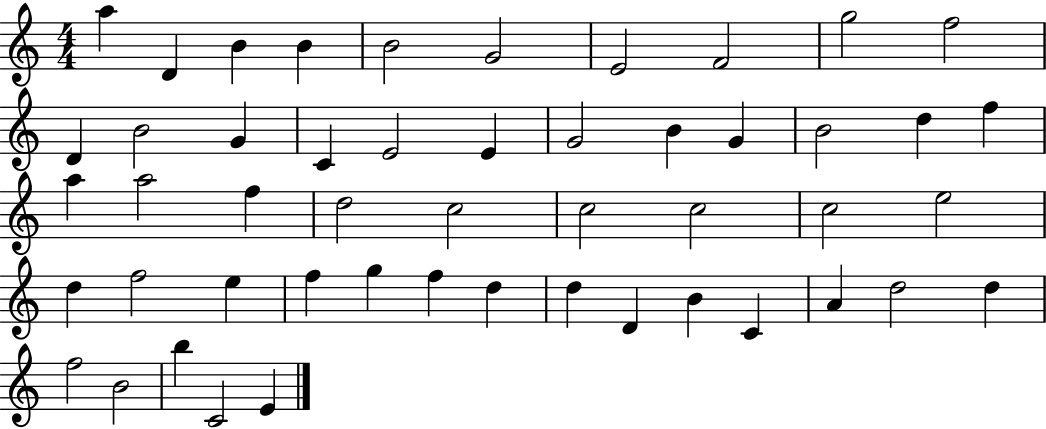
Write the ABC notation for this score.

X:1
T:
M:4/4
L:1/8
K:C
a2 D2 B2 B2 | B4 G4 | E4 F4 | g4 f4 |
D2 B4 G2 | C2 E4 E2 | G4 B2 G2 | B4 d2 f2 |
a2 a4 f2 | d4 c4 | c4 c4 | c4 e4 |
d2 f4 e2 | f2 g2 f2 d2 | d2 D2 B2 C2 | A2 d4 d2 |
f4 B4 | b2 C4 E2 |]